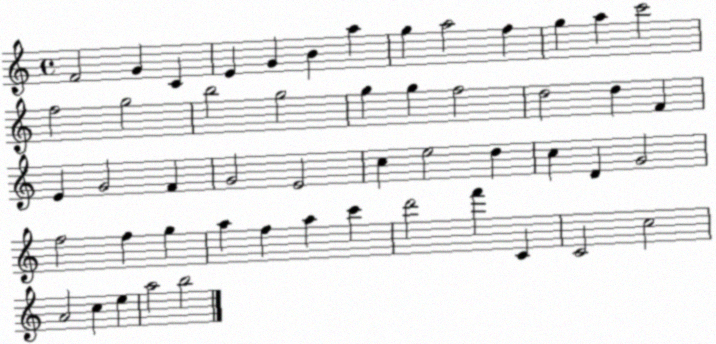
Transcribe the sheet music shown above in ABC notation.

X:1
T:
M:C
L:1/8
K:C
F4 G2 C2 | E2 G2 B2 a2 | g2 a4 f2 | g2 a2 c'4 |
f4 g4 | b4 g4 | g2 g2 f4 | d4 d2 F2 |
E2 G4 F2 | G4 E4 | c2 e4 d2 | c2 D2 G4 |
f4 f2 g2 | a2 f2 a2 c'2 | d'4 f'2 C2 | C4 c4 |
A4 c2 e2 | a4 b4 |]